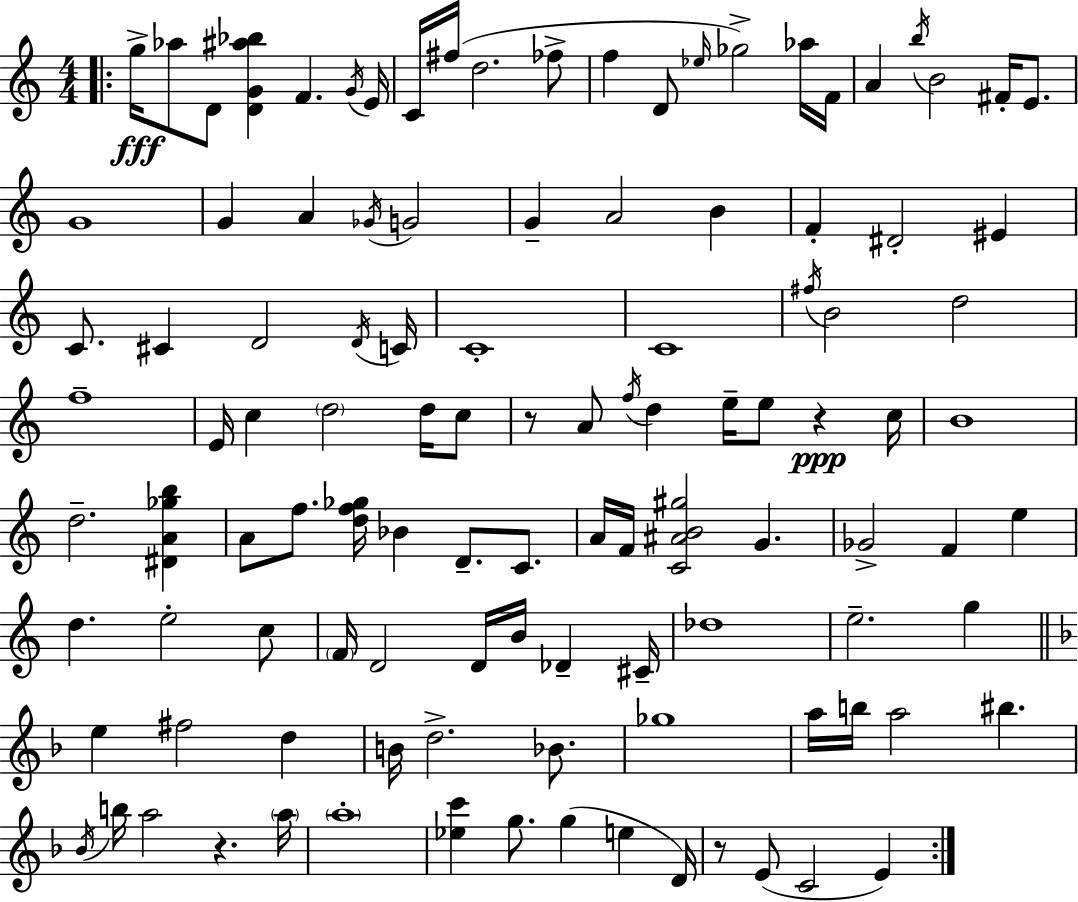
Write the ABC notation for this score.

X:1
T:
M:4/4
L:1/8
K:Am
|: !fff!!accent!g/2 _a D [DG^a_b]2 F3 {/G/2} E/2 | C/2 (^f/2 d6 !accent!_f | f2 D {_e/2} !accent!_g4) _a/2 F/2 | A2 {/b/2} B4 .^F/2 E3/2 |
G8 | G2 A2 {/_G/2} =G4 | !tenuto!G2 A4 B2 | .F2 .^D4 ^E2 |
C3/2 ^C2 D4 {/D/2} =C/2 | .C8 | C8 | {/^f/2} B4 d4 |
!tenuto!f8 | E/2 c2 d4 d/2 c | z A {/f/2} d2 !tenuto!e/2 e !ppp!z2 c/2 | B8 |
!tenuto!d6 [^DA_gb]2 | A f3/2 [df_g]/2 _B2 !tenuto!D3/2 C3/2 | A/2 F/2 [C^AB^g]4 =G3 | !accent!_G4 F2 e2 |
d3 .e4 c | F/2 D4 D/2 B/2 !tenuto!_D2 !tenuto!^C/2 | _d8 | !tenuto!e6 g2 ||
K:F
e2 ^f4 d2 | =B/2 !accent!d6 _B3/2 | _g8 | a/2 =b/2 a4 ^b3 |
{/B/2} =b/2 a4 z3 a/2 | .a8 | [_ec']2 g3/2 (g2 =e2 D/2) | z (E C4 E2) :|